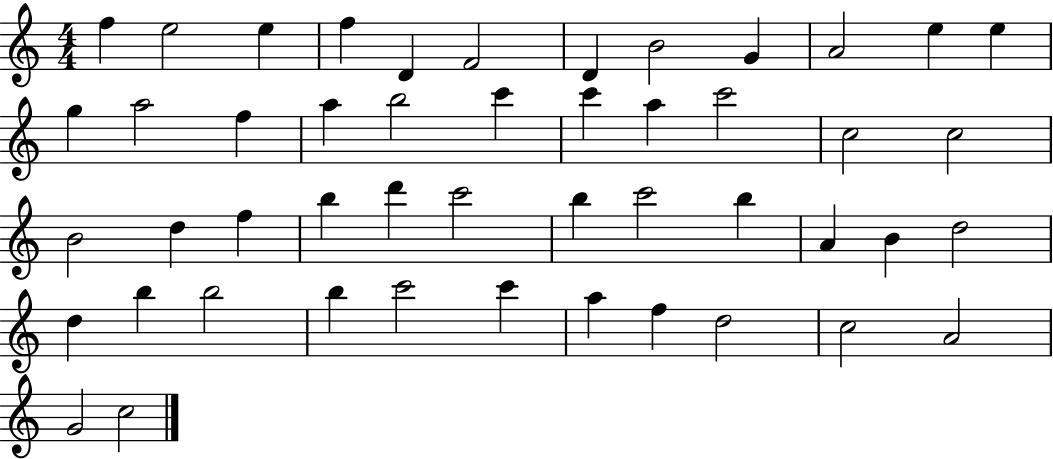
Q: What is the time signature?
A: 4/4